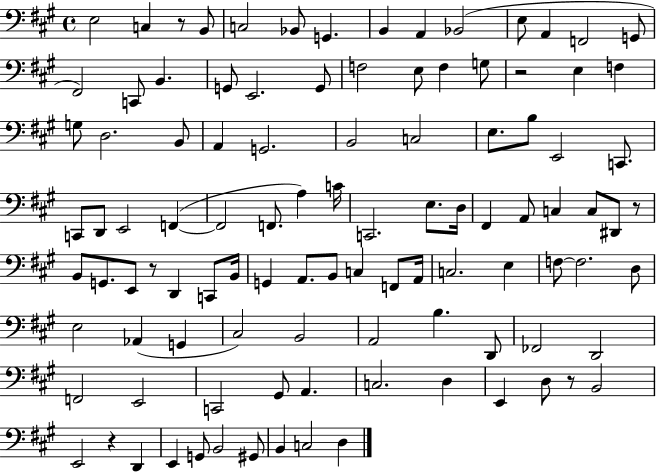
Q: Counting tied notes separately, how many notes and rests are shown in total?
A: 104